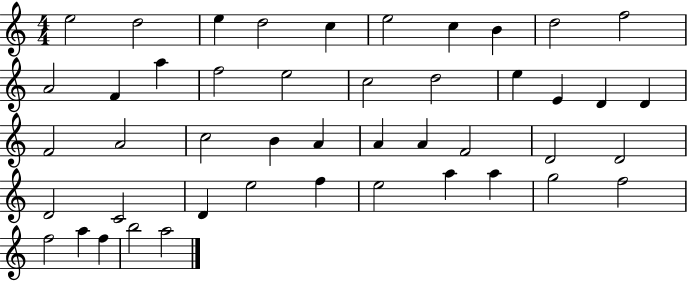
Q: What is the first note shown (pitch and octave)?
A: E5